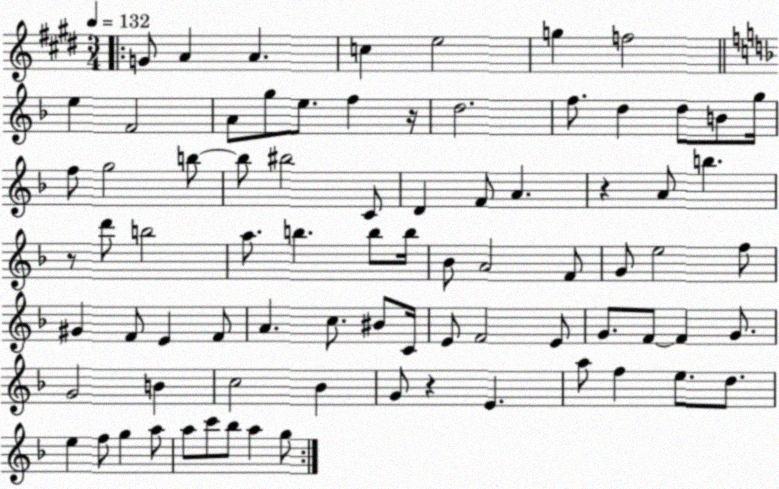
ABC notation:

X:1
T:
M:3/4
L:1/8
Q:1/4=132
K:E
|: =G A2 A3 | =c2 e4 | =g2 =f4 ||
K:Dm
e2 F4 | A g e3/2 f2 z/2 | d6 | f3/2 d2 d =B g/2 |
f g4 =b- | =b ^b4 C | D2 F A3 | z2 A =b3 |
z d' =b4 | a3/2 =b3 =b =b/2 | B A4 F | G e4 f |
^G2 F E2 F | A3 c3/2 ^B C/2 | E F4 E | G3/2 F- F2 G3/2 |
G4 =B2 | c4 B2 | G z2 E3 | a f2 e3/2 d3/2 |
e2 f g2 a | a c' b a2 g :|